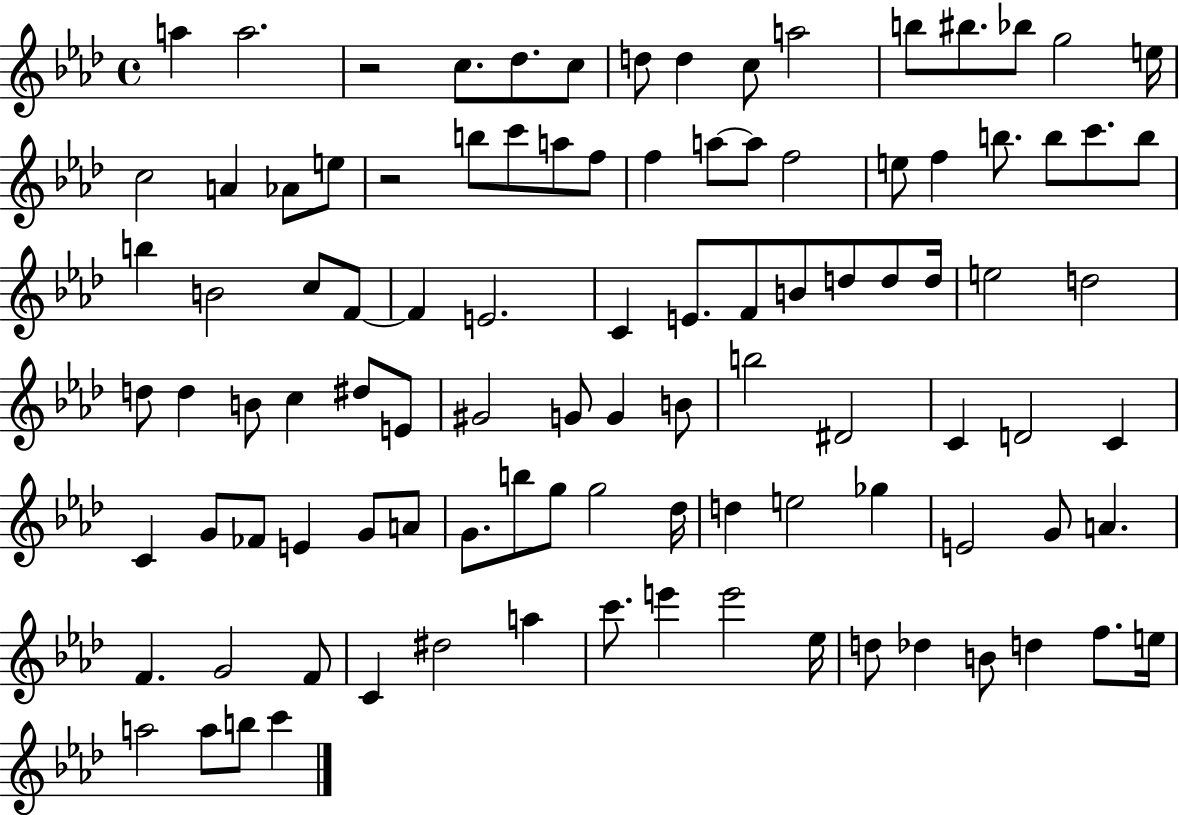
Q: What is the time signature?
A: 4/4